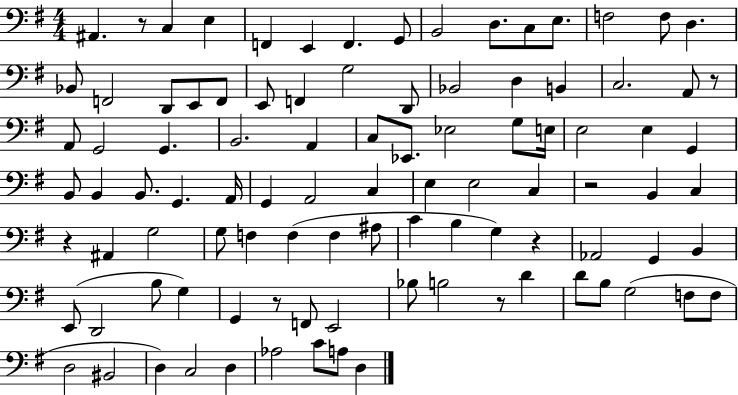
{
  \clef bass
  \numericTimeSignature
  \time 4/4
  \key g \major
  ais,4. r8 c4 e4 | f,4 e,4 f,4. g,8 | b,2 d8. c8 e8. | f2 f8 d4. | \break bes,8 f,2 d,8 e,8 f,8 | e,8 f,4 g2 d,8 | bes,2 d4 b,4 | c2. a,8 r8 | \break a,8 g,2 g,4. | b,2. a,4 | c8 ees,8. ees2 g8 e16 | e2 e4 g,4 | \break b,8 b,4 b,8. g,4. a,16 | g,4 a,2 c4 | e4 e2 c4 | r2 b,4 c4 | \break r4 ais,4 g2 | g8 f4 f4( f4 ais8 | c'4 b4 g4) r4 | aes,2 g,4 b,4 | \break e,8( d,2 b8 g4) | g,4 r8 f,8 e,2 | bes8 b2 r8 d'4 | d'8 b8 g2( f8 f8 | \break d2 bis,2 | d4) c2 d4 | aes2 c'8 a8 d4 | \bar "|."
}